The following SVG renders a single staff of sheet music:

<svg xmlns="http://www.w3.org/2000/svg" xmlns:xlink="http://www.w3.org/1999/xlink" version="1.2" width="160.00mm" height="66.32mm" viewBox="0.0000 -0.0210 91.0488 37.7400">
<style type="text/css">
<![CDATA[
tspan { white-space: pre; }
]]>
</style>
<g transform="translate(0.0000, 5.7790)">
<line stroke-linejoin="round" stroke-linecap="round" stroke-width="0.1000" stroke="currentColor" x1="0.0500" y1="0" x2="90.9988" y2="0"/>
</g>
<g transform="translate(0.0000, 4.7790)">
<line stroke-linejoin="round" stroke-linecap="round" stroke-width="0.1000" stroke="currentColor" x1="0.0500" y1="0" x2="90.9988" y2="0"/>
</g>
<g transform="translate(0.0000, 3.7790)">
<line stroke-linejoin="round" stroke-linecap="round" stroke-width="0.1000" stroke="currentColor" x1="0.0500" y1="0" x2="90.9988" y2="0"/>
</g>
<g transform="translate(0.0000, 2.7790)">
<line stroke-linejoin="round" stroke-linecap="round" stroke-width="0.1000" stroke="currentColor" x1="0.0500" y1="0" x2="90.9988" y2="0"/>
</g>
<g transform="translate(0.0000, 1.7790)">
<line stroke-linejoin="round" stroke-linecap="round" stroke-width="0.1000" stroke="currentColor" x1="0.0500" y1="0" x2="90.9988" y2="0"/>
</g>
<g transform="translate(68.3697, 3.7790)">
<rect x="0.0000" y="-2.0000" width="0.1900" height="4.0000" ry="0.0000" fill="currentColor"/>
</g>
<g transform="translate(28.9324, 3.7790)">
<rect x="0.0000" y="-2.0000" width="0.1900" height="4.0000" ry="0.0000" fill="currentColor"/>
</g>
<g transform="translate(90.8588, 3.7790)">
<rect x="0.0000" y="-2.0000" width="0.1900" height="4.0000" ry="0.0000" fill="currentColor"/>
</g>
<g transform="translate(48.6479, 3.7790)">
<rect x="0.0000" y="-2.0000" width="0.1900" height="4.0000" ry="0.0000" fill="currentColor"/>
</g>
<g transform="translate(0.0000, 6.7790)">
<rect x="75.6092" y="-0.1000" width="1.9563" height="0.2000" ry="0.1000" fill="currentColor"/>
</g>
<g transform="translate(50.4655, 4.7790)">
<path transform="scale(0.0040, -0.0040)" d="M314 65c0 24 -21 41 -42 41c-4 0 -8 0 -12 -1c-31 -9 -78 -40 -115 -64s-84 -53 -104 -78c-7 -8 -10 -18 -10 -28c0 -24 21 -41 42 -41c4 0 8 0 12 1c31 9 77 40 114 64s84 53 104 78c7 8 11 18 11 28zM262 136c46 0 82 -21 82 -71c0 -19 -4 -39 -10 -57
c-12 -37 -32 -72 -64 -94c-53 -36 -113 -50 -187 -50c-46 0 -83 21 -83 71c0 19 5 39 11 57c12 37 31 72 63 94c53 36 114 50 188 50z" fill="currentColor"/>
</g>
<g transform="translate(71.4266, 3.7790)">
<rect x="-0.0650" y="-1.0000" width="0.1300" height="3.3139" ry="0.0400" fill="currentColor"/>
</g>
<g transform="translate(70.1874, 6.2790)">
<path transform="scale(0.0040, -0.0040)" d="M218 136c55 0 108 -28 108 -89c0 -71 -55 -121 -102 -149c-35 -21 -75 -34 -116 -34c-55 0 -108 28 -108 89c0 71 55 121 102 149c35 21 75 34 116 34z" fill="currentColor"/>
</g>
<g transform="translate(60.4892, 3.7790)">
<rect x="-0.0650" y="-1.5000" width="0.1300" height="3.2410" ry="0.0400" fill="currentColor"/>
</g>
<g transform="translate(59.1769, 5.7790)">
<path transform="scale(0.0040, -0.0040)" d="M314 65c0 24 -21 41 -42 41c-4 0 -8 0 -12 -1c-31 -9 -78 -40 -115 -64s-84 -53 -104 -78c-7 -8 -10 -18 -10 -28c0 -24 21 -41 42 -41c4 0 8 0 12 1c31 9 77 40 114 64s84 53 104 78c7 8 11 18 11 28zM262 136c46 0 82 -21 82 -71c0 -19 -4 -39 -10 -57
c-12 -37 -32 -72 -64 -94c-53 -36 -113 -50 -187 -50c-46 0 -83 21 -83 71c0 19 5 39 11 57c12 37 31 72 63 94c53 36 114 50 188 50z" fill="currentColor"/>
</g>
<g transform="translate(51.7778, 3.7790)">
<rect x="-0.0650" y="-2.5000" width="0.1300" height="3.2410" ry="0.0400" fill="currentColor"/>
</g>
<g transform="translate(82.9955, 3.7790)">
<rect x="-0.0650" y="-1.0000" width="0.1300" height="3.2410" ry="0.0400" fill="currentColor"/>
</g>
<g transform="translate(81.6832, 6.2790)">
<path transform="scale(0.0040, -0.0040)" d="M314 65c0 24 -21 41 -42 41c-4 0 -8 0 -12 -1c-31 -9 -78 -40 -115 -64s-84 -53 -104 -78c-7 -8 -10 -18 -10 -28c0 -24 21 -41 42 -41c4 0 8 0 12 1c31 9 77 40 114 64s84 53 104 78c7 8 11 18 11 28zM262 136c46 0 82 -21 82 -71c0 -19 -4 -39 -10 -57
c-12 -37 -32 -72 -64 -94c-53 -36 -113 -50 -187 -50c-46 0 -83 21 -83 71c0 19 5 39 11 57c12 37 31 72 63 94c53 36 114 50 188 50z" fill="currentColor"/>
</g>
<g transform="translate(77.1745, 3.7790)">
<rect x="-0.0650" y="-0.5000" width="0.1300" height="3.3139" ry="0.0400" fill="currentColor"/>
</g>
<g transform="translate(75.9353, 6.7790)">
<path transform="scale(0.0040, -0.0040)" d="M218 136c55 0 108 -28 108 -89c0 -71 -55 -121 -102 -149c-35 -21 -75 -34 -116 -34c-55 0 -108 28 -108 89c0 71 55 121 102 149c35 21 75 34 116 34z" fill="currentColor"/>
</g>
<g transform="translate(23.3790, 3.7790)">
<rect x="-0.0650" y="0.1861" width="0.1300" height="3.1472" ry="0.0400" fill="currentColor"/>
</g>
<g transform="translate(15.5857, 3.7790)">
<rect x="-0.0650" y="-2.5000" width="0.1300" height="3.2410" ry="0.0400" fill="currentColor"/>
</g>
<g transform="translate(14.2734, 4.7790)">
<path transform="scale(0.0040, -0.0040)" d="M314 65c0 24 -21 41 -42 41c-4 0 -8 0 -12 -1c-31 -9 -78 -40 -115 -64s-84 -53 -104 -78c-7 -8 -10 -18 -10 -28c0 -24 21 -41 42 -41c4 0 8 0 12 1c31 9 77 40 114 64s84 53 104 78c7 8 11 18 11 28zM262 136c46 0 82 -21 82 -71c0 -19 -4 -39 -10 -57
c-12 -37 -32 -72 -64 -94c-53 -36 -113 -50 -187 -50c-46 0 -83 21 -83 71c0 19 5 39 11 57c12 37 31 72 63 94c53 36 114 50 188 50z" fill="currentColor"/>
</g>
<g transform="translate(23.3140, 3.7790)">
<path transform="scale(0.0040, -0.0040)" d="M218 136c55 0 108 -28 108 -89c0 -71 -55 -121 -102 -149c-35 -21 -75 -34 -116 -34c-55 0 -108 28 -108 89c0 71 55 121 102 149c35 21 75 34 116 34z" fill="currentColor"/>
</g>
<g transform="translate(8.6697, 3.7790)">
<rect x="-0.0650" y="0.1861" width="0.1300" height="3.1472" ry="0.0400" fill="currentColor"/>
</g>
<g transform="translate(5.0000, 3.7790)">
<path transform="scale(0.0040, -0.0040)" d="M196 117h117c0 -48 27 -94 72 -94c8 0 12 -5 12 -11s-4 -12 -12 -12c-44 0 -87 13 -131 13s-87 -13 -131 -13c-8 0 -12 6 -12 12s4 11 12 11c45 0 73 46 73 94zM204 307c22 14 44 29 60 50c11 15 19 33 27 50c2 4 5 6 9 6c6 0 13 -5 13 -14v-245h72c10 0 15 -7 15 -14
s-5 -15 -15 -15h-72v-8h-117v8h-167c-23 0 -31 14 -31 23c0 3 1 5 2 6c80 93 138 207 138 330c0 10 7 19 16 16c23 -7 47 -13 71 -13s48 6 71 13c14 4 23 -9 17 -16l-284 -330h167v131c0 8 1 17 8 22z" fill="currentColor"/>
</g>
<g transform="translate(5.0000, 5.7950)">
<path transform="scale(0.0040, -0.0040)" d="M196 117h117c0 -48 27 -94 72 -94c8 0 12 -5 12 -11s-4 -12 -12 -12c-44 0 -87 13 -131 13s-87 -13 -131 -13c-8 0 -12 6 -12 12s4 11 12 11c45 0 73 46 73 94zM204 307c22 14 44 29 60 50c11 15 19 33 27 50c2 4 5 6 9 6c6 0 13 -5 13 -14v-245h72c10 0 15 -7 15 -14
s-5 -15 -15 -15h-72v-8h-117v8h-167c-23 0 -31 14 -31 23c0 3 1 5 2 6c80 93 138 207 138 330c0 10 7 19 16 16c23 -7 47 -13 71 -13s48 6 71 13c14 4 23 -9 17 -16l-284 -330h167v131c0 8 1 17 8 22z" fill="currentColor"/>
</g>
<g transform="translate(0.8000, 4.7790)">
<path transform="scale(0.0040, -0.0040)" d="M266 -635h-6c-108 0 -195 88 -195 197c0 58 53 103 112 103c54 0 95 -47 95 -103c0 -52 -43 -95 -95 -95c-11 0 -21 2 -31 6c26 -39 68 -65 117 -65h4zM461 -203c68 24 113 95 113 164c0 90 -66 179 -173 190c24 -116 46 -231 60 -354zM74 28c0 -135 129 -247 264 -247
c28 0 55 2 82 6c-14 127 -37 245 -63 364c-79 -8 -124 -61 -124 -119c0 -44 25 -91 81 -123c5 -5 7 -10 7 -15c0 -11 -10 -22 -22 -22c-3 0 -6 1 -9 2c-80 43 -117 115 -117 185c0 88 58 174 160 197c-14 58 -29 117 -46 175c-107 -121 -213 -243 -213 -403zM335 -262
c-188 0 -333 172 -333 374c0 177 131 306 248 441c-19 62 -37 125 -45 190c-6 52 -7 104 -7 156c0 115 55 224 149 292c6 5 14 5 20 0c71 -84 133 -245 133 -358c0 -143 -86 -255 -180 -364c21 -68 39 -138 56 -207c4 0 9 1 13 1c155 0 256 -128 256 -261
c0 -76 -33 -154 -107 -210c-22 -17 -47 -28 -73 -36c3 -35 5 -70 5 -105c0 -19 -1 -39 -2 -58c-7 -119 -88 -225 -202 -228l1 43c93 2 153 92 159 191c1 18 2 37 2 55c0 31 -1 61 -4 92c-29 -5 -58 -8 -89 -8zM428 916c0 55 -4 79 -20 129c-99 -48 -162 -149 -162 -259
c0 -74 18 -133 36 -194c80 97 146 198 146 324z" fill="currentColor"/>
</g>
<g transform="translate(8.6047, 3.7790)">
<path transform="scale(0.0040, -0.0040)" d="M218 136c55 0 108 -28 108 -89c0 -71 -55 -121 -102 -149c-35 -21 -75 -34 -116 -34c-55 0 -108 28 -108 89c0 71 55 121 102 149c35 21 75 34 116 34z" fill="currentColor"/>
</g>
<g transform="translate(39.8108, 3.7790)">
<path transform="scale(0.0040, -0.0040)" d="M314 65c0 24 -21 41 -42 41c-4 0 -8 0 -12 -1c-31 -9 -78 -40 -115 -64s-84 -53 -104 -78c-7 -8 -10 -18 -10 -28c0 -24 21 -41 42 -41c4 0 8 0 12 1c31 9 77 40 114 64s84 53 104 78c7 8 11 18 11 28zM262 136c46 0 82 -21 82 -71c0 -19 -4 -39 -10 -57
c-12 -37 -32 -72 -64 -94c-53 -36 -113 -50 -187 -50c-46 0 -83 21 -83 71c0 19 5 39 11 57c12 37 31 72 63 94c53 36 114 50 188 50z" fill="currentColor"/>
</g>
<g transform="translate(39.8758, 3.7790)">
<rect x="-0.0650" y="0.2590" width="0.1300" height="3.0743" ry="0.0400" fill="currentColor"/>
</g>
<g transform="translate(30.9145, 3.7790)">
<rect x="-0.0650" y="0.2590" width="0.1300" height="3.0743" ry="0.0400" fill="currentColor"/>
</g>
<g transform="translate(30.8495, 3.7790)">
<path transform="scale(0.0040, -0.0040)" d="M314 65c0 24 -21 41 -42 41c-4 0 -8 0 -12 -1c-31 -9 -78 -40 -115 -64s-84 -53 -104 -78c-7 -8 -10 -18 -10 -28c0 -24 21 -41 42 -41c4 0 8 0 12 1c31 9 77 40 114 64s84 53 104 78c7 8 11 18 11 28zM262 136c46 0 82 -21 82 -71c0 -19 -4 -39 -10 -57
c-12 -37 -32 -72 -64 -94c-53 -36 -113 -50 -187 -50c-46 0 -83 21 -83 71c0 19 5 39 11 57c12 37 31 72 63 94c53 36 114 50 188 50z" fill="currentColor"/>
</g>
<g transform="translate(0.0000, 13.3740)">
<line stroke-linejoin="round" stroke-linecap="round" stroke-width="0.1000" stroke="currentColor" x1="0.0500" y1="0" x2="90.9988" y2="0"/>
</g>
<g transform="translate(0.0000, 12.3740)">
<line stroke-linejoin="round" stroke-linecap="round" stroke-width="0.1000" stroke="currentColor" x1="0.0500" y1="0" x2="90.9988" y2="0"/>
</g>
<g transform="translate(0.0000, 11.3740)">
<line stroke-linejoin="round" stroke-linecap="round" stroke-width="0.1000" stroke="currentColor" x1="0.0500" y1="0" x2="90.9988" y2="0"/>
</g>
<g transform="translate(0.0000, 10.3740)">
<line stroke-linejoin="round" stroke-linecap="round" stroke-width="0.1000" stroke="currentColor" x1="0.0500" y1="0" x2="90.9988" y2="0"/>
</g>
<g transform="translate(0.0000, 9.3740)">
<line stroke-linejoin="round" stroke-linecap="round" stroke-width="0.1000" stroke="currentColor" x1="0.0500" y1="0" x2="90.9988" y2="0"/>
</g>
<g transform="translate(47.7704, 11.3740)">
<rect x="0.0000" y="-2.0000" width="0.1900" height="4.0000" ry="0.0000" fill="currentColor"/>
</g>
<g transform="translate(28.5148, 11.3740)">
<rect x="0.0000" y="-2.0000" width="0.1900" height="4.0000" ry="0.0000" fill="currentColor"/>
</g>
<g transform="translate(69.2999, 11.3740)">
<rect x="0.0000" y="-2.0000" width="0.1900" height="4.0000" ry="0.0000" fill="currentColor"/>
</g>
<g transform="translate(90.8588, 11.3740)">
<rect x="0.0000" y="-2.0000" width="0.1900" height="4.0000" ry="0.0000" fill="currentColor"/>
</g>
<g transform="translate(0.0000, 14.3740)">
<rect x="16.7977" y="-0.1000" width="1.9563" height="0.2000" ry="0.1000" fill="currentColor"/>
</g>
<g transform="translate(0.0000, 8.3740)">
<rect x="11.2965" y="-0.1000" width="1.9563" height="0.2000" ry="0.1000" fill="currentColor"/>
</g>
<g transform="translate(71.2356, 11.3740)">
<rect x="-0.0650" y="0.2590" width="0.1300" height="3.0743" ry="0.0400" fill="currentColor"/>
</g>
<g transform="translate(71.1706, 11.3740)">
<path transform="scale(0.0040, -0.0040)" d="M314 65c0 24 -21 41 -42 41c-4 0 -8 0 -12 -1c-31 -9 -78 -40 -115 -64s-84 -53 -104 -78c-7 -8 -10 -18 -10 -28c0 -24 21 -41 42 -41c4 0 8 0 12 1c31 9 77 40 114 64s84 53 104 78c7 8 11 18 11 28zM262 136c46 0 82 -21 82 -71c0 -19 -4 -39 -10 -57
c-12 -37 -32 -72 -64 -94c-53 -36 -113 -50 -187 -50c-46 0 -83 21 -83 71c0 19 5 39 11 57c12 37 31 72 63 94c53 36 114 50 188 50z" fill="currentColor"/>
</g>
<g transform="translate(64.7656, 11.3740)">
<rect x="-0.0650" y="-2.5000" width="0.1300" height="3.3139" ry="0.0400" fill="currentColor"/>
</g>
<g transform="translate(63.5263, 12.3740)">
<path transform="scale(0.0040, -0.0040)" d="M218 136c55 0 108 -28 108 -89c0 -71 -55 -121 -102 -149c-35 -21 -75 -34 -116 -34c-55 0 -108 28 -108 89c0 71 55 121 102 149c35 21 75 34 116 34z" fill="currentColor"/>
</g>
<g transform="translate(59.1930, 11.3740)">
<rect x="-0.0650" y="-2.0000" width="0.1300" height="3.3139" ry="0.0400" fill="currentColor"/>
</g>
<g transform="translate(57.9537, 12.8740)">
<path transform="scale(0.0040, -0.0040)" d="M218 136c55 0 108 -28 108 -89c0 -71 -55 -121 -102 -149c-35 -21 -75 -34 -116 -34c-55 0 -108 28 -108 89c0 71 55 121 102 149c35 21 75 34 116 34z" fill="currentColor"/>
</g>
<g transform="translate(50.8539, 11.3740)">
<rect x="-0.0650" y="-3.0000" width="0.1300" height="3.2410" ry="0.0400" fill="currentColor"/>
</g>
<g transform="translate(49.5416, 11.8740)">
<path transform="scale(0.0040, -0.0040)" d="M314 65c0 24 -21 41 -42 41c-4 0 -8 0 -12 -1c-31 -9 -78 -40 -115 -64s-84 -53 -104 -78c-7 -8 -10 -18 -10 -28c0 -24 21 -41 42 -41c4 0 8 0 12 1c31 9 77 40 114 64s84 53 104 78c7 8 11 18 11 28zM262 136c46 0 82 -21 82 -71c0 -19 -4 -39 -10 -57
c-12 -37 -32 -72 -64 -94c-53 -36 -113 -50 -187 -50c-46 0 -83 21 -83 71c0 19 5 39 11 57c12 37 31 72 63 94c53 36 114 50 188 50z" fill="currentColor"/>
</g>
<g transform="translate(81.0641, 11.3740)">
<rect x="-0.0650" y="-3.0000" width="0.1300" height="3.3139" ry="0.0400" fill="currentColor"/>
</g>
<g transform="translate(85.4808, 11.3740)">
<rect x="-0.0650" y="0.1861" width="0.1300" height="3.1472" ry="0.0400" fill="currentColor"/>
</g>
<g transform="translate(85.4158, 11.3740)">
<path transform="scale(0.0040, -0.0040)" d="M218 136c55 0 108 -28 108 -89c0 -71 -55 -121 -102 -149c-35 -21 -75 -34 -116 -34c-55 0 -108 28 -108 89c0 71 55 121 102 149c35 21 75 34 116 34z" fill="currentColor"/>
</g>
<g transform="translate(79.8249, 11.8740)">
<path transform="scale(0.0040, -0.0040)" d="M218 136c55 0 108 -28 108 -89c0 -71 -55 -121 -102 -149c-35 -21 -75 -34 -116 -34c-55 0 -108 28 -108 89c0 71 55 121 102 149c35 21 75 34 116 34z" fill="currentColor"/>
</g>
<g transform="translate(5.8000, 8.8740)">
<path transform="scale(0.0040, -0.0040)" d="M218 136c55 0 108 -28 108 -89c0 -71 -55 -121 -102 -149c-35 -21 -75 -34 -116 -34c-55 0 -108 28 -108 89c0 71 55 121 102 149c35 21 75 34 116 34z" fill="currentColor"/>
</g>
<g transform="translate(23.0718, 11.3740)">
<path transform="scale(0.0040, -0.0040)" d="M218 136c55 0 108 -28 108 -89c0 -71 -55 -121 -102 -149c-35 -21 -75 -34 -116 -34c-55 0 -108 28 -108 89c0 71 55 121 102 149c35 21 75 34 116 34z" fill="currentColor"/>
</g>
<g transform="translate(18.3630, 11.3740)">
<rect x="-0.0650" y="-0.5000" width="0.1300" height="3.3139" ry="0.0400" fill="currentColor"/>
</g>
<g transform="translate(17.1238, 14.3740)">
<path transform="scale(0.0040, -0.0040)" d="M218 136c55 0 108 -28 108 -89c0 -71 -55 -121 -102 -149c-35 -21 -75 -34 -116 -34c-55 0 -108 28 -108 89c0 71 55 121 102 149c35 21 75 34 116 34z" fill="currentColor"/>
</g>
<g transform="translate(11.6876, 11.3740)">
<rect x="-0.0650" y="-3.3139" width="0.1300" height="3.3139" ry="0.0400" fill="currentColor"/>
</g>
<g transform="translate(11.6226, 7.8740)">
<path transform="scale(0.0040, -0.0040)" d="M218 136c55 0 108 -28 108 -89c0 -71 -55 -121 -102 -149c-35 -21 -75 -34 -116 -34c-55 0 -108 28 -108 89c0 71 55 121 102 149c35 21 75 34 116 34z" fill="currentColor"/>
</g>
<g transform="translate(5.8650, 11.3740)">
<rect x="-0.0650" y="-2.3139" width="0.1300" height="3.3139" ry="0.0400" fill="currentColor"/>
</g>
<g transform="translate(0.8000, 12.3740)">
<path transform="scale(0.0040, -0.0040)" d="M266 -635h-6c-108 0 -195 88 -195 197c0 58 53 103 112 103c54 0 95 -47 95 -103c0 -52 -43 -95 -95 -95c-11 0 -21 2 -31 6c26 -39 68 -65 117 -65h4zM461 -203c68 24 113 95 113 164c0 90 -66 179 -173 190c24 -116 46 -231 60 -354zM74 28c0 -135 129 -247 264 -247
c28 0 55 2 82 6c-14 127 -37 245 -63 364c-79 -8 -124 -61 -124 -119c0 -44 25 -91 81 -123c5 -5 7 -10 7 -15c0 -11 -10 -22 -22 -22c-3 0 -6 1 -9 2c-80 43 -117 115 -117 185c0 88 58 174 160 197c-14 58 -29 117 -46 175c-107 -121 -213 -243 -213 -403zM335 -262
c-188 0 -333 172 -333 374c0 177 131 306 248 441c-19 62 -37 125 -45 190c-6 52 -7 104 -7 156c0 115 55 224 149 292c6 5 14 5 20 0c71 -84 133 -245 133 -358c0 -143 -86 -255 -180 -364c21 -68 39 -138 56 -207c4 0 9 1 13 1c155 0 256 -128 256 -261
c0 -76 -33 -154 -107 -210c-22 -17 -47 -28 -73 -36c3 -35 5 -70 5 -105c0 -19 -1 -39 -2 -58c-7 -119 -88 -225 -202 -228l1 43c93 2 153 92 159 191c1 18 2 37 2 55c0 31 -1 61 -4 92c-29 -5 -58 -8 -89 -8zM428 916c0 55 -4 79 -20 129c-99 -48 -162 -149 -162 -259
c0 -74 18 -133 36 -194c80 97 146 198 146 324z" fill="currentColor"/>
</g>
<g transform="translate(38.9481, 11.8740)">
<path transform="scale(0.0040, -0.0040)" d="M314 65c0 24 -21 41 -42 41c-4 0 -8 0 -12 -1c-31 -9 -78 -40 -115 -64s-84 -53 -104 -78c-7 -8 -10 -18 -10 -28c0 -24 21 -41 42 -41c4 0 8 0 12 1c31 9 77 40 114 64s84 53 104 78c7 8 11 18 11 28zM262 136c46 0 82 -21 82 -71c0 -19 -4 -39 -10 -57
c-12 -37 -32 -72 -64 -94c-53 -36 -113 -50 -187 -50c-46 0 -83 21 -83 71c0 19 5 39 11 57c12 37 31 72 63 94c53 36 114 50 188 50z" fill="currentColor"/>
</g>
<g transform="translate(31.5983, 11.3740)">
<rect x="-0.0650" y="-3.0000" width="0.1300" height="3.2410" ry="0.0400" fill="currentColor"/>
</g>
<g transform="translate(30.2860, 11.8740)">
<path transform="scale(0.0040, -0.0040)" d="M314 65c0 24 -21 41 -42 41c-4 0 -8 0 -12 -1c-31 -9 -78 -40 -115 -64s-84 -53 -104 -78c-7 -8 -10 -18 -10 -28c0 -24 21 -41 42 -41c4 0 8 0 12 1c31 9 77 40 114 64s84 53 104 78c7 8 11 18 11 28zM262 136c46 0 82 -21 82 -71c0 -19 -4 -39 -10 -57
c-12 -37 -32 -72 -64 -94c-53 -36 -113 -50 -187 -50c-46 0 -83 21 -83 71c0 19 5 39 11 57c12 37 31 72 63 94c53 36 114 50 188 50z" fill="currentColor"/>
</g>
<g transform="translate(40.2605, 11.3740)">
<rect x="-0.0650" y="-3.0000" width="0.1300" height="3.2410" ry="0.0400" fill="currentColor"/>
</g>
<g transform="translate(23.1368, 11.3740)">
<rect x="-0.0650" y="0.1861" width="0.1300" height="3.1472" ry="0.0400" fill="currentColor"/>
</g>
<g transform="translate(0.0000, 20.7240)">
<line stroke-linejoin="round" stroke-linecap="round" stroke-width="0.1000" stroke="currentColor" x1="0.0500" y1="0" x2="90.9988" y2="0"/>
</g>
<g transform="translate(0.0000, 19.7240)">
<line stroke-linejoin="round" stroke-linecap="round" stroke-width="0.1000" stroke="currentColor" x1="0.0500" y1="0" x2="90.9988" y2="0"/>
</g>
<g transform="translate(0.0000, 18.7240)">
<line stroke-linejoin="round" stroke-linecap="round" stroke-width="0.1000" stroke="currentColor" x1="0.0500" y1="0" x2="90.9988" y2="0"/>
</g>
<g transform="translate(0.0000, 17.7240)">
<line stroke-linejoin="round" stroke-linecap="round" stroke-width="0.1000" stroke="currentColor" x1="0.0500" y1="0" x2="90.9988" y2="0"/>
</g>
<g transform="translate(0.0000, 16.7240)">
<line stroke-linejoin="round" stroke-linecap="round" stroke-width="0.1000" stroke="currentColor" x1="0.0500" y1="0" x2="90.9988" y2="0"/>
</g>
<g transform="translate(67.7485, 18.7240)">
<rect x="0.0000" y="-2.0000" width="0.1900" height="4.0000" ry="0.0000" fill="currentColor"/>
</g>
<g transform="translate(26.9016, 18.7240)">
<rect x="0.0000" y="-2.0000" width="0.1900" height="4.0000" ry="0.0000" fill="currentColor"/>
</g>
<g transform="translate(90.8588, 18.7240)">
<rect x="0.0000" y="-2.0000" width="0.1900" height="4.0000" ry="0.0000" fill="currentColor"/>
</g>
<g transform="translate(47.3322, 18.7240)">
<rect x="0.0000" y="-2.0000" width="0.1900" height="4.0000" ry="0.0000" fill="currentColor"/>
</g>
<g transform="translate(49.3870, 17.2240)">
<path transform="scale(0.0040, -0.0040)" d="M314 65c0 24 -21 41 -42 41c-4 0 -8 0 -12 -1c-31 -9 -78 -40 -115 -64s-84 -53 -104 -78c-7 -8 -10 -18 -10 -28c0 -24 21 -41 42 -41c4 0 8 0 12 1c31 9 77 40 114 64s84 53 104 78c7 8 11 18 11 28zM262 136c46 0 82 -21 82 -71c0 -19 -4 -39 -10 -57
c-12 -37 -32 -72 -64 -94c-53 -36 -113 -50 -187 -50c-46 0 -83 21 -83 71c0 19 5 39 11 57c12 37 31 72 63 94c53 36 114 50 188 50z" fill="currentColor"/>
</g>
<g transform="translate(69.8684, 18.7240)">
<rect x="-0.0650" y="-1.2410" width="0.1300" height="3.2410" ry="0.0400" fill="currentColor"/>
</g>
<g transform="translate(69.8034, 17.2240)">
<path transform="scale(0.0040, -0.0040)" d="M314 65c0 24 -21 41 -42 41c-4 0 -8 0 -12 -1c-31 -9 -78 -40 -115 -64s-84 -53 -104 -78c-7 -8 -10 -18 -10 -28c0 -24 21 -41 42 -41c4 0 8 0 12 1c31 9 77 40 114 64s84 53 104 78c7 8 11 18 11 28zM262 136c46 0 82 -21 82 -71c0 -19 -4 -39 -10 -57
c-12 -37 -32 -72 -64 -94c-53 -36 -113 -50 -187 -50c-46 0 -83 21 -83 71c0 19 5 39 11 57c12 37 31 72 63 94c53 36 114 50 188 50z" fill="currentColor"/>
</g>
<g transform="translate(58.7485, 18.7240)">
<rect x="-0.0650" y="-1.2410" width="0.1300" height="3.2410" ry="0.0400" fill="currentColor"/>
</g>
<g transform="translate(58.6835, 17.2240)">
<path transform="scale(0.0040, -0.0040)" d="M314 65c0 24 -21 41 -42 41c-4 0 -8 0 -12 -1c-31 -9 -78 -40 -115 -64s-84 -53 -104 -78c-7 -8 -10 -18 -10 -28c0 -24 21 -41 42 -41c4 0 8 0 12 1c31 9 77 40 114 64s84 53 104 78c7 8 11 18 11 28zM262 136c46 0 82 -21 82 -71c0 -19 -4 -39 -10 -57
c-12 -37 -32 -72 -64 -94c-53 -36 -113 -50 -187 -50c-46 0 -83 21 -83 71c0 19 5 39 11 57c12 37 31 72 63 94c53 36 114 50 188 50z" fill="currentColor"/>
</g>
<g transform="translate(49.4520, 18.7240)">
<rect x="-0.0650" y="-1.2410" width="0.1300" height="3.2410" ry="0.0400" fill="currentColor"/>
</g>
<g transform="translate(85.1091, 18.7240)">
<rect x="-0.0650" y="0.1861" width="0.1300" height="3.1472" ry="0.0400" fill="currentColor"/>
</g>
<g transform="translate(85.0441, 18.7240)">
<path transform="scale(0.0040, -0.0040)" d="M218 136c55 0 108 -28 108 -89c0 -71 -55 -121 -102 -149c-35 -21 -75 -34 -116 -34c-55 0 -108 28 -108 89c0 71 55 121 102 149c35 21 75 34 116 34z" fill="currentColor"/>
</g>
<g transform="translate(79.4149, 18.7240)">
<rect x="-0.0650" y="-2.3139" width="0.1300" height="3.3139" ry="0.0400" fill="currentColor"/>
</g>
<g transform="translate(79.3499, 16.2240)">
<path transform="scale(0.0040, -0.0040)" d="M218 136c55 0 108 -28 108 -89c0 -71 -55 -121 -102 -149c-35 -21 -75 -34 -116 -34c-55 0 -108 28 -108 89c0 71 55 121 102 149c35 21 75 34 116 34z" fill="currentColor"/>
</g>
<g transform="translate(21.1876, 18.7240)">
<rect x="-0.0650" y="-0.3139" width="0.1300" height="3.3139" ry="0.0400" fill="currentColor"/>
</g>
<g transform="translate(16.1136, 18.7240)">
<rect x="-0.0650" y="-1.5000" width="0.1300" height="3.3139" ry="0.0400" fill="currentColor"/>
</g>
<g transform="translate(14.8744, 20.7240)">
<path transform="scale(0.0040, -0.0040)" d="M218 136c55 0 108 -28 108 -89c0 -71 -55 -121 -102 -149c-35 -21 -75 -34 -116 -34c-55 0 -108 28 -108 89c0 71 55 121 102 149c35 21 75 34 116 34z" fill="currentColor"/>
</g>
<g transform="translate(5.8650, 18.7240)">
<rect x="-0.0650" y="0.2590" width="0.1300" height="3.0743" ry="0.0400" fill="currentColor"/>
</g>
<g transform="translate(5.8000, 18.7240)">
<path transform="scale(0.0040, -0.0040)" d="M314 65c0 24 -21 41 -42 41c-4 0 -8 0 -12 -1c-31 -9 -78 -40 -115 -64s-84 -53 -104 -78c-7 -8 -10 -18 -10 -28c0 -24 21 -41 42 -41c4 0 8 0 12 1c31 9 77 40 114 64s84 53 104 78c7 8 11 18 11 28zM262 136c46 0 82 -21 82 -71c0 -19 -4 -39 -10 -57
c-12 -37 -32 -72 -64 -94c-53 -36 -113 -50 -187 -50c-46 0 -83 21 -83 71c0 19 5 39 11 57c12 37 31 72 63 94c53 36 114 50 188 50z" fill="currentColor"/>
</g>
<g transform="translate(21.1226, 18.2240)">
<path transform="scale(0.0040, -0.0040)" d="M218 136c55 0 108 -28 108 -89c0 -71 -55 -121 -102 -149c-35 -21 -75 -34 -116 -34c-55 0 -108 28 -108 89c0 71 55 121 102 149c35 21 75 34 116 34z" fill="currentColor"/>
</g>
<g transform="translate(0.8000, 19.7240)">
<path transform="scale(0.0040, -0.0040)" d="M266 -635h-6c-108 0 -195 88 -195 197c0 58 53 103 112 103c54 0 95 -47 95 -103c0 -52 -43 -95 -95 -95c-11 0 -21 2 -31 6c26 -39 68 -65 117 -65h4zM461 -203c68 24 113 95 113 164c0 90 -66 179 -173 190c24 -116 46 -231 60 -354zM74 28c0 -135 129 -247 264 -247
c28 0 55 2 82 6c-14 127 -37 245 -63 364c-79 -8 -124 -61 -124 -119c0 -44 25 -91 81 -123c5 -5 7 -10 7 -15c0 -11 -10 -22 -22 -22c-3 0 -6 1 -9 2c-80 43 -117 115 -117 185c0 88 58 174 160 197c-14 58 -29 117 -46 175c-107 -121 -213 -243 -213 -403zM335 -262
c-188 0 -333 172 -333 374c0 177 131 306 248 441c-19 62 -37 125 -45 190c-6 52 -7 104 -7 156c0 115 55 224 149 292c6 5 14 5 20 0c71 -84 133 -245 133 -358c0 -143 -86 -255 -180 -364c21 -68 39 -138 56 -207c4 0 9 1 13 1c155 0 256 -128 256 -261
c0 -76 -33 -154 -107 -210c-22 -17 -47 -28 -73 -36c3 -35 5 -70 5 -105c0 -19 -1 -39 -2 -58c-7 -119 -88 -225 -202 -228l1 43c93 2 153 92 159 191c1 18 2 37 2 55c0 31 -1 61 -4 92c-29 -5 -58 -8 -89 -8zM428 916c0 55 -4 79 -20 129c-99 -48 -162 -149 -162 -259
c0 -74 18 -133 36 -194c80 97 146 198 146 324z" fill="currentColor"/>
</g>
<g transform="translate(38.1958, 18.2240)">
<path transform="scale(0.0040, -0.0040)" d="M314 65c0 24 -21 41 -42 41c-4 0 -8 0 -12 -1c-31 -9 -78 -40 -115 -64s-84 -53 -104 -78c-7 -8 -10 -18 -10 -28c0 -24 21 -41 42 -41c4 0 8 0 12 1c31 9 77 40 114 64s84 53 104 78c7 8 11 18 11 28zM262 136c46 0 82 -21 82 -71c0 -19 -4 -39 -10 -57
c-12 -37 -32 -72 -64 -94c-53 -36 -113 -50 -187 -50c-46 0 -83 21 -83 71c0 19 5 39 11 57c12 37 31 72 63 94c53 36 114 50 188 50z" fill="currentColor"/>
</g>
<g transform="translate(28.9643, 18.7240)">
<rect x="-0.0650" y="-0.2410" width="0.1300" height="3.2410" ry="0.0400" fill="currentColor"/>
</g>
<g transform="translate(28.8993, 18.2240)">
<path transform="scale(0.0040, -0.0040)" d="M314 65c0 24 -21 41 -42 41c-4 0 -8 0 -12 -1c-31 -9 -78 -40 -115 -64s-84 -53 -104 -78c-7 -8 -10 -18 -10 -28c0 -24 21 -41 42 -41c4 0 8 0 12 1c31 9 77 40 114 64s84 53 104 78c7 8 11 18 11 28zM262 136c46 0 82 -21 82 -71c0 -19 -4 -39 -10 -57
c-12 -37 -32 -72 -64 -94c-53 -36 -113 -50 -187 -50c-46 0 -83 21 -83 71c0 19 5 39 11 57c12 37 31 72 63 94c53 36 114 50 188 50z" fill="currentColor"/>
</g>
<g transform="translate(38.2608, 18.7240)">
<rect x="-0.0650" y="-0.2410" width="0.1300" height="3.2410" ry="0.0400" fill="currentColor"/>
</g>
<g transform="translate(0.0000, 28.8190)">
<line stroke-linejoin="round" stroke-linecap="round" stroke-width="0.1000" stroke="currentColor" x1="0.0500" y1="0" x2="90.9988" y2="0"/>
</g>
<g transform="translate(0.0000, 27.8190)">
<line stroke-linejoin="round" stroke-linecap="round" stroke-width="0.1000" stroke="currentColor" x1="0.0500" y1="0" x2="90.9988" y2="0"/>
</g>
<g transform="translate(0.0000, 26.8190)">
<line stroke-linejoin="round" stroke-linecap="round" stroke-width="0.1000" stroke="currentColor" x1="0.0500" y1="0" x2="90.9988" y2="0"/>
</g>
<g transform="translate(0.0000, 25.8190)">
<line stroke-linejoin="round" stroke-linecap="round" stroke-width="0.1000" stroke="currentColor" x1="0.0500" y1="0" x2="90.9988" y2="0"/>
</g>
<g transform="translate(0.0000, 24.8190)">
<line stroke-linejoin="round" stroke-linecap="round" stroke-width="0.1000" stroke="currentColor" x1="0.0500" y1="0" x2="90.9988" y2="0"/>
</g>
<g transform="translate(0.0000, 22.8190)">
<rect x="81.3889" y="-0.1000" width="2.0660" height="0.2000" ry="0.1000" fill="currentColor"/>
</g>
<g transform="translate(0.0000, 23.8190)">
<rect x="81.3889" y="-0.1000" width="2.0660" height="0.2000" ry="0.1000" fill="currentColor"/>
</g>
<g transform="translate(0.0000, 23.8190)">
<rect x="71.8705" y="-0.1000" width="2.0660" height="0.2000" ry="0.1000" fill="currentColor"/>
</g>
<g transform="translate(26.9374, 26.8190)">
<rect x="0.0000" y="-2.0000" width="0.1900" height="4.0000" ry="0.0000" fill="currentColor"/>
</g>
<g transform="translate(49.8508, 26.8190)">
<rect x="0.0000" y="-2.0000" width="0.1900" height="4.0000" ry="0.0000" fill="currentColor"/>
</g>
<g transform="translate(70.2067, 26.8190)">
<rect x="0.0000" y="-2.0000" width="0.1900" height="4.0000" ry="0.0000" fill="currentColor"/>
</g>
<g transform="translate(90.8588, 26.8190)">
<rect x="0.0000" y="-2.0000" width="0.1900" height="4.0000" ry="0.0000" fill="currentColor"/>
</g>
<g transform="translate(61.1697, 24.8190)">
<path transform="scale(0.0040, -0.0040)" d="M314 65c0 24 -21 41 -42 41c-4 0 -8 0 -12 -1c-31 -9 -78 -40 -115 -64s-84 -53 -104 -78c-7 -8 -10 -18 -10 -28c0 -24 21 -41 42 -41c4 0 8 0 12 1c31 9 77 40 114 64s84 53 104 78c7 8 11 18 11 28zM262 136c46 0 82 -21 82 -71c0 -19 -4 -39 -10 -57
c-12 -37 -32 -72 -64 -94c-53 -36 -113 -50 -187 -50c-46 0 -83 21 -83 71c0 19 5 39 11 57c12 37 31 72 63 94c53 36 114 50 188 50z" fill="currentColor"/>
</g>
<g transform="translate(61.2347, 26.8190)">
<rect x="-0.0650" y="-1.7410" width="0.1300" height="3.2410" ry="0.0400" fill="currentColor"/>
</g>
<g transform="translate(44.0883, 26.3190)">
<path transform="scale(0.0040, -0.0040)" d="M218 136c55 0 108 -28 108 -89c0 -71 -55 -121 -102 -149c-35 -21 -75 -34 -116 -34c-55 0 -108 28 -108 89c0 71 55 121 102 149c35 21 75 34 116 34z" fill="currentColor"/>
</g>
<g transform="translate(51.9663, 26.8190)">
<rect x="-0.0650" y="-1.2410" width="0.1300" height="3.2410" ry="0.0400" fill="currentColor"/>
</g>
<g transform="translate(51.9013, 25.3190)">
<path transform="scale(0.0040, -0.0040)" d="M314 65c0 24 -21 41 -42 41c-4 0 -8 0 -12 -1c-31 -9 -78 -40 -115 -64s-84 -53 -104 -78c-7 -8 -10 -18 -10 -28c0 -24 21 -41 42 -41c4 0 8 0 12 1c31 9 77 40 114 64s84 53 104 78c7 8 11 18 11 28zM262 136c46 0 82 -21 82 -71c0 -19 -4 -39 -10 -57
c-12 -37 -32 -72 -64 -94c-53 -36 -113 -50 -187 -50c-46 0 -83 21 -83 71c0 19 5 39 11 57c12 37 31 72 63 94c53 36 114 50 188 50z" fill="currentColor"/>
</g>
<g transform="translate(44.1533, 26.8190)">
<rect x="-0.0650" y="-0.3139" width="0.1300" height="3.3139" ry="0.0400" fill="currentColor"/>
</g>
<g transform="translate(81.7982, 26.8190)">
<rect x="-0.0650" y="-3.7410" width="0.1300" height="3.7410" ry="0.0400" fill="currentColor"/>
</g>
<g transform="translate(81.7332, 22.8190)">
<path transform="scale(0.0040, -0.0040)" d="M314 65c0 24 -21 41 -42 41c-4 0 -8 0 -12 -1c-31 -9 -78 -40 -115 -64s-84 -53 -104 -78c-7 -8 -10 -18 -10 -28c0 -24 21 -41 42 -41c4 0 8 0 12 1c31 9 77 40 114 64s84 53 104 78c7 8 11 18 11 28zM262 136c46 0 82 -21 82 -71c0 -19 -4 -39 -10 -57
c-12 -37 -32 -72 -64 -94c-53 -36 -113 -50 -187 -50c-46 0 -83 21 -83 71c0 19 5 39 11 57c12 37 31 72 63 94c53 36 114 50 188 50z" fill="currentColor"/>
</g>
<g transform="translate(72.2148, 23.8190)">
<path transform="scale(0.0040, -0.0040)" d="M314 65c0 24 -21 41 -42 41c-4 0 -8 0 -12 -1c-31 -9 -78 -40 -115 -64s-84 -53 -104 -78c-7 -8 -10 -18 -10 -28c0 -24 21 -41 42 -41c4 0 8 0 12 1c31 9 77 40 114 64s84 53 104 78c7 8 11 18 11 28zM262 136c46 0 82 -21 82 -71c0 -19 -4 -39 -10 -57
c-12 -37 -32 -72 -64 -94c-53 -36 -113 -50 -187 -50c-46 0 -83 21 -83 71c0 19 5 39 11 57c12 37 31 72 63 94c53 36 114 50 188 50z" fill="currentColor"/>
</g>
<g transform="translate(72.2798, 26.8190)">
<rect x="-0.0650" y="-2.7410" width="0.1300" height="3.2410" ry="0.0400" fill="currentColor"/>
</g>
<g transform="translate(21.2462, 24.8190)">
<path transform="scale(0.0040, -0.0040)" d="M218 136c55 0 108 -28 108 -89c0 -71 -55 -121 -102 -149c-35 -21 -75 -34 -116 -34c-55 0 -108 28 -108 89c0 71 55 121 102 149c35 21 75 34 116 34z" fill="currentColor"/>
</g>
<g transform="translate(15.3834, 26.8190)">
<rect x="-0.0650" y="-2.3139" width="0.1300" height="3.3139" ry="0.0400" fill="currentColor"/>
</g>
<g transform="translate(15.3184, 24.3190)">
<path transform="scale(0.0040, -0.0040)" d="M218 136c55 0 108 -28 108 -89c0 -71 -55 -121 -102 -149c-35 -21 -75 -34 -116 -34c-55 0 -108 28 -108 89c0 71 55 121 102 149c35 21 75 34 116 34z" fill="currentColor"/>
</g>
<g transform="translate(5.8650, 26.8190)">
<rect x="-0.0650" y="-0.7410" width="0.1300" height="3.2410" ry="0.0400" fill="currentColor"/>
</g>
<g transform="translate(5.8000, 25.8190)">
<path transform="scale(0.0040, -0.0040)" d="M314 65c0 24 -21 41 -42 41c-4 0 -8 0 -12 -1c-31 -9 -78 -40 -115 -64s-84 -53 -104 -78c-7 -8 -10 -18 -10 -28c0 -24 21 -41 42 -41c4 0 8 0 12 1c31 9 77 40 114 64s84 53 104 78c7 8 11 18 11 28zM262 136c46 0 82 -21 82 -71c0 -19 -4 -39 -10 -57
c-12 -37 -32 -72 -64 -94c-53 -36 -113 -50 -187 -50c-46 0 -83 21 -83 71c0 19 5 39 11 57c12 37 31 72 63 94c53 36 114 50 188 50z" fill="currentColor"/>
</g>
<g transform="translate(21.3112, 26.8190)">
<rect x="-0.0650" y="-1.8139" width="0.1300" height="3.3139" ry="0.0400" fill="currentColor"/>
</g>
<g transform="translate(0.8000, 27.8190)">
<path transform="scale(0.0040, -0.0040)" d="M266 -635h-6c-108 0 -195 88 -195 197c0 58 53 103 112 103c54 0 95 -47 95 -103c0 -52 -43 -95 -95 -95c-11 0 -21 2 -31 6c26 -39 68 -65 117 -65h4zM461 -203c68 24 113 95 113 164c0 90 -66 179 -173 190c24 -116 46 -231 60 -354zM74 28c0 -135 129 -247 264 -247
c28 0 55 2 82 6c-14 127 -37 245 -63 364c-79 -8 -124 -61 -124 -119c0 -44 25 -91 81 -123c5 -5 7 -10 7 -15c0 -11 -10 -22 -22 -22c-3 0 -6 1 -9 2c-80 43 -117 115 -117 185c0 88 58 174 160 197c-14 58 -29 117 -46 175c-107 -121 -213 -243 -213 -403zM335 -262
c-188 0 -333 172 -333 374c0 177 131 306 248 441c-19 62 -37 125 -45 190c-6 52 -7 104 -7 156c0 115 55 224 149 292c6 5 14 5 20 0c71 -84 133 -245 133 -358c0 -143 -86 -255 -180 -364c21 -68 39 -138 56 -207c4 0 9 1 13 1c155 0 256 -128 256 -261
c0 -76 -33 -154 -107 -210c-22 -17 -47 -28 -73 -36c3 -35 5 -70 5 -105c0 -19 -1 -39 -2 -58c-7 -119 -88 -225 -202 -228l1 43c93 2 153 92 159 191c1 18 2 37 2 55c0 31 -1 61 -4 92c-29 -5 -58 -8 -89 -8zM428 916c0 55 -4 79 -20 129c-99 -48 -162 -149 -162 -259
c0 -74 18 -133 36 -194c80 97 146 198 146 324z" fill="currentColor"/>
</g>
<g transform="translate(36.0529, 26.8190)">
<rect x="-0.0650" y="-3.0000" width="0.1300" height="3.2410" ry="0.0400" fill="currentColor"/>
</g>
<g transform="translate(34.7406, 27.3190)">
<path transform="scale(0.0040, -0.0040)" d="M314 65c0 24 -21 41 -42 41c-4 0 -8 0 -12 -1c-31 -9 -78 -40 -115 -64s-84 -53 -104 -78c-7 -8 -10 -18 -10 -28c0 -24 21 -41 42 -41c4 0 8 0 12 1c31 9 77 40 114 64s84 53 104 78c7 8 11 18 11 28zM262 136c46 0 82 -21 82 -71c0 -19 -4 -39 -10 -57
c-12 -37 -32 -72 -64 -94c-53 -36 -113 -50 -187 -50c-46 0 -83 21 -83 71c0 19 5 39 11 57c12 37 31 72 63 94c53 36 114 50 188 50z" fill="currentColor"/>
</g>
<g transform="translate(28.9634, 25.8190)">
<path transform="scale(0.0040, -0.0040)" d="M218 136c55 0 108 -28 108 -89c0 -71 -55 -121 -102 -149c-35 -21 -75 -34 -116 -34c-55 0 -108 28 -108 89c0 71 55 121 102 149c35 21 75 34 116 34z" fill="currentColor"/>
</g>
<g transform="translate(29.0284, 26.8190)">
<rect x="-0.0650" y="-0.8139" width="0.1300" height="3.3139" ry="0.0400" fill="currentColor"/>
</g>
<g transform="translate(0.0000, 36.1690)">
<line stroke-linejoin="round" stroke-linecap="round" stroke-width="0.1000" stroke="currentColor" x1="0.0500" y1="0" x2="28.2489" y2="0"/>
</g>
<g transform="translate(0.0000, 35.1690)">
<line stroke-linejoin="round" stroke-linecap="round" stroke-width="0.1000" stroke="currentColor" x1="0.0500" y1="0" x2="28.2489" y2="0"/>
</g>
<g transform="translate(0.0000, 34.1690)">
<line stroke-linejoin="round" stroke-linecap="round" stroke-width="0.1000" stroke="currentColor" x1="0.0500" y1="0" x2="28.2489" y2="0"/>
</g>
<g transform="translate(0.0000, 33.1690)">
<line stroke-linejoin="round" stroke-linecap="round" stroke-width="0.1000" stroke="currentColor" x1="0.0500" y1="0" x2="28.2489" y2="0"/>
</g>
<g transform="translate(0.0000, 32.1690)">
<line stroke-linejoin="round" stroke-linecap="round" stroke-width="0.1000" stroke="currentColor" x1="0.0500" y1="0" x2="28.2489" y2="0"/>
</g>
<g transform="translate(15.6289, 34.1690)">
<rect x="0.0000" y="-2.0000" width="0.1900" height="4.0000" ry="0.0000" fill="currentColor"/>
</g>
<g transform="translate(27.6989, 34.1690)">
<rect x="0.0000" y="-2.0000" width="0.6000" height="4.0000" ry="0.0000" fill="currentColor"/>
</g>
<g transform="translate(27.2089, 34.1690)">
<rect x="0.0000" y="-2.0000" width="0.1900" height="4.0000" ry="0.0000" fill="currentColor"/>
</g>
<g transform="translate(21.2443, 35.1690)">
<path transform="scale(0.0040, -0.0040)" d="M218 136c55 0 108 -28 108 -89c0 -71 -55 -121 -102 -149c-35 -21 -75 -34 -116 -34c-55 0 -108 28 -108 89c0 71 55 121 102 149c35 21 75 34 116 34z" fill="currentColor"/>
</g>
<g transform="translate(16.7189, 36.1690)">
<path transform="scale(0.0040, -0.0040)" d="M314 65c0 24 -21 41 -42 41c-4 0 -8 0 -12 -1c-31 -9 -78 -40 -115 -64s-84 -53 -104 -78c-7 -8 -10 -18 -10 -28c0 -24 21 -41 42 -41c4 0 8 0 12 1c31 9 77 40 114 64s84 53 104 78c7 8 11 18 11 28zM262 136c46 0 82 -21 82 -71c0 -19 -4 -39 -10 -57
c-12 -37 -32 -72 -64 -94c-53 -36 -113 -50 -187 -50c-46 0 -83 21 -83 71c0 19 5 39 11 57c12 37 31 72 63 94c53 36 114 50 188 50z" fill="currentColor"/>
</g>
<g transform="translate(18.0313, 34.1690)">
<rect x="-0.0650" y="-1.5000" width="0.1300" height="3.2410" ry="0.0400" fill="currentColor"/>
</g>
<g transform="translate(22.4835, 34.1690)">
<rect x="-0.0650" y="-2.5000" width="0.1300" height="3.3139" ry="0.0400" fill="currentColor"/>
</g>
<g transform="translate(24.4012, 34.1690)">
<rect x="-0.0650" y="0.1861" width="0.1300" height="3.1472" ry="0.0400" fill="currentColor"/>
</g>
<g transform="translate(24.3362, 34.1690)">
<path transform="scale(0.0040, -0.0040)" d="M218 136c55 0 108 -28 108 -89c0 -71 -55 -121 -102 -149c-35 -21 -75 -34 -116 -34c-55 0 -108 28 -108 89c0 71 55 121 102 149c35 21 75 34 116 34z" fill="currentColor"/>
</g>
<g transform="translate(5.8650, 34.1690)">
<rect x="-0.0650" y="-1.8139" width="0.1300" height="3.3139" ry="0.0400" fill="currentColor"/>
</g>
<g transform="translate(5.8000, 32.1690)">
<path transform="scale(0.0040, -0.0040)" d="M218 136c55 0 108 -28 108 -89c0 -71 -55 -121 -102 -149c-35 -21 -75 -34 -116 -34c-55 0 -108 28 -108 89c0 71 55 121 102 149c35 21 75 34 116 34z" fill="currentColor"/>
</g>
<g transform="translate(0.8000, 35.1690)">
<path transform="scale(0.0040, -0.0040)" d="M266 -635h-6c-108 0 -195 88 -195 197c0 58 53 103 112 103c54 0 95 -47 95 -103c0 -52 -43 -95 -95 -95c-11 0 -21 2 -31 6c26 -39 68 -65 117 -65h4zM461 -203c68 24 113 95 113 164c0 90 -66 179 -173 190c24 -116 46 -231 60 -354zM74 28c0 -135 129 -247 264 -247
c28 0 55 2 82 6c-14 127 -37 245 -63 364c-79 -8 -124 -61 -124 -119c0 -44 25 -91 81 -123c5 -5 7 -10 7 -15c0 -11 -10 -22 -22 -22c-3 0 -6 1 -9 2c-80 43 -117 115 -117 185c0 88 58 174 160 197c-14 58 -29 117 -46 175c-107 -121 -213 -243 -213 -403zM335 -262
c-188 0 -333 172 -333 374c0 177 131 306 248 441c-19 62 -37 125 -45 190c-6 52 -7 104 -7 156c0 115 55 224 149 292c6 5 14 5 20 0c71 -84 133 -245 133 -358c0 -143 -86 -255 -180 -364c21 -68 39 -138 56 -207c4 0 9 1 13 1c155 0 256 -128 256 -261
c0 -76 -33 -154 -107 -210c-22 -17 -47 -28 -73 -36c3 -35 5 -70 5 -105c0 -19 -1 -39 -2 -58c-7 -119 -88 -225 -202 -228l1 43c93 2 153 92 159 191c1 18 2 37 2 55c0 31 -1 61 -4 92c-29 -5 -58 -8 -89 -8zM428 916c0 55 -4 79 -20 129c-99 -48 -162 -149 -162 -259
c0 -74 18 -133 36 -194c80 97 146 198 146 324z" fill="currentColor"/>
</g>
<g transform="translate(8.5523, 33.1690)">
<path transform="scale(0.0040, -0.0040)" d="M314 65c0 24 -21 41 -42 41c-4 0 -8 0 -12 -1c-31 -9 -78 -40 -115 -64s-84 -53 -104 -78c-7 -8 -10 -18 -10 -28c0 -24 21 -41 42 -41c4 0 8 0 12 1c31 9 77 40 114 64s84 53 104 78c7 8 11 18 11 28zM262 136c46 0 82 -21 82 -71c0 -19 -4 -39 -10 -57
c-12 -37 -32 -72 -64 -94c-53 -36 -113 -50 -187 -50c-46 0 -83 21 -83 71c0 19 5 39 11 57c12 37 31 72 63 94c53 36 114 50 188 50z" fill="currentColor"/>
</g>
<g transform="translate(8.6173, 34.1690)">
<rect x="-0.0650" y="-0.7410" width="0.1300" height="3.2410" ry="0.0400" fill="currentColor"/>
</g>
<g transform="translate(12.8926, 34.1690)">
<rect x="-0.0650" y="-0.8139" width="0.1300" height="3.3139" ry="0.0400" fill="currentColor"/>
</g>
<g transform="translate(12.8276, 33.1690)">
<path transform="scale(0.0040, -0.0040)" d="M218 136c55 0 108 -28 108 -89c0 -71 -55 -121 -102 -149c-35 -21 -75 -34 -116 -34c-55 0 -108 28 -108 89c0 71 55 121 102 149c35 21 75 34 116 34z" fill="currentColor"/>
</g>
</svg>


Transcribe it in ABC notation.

X:1
T:
M:4/4
L:1/8
K:C
B2 G4 B2 | B4 B4 | G4 E4 | D2 C2 D4 |
g2 b2 C2 B2 | A4 A4 | A4 F2 G2 | B4 A2 B2 |
B4 E2 c2 | c4 c4 | e4 e4 | e4 g2 B2 |
d4 g2 f2 | d2 A4 c2 | e4 f4 | a4 c'4 |
f2 d4 d2 | E4 G2 B2 |]